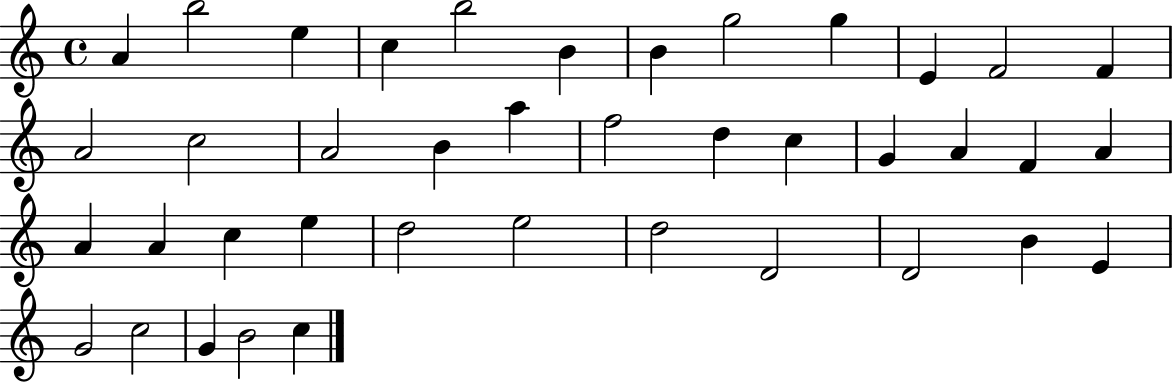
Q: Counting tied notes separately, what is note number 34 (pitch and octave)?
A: B4